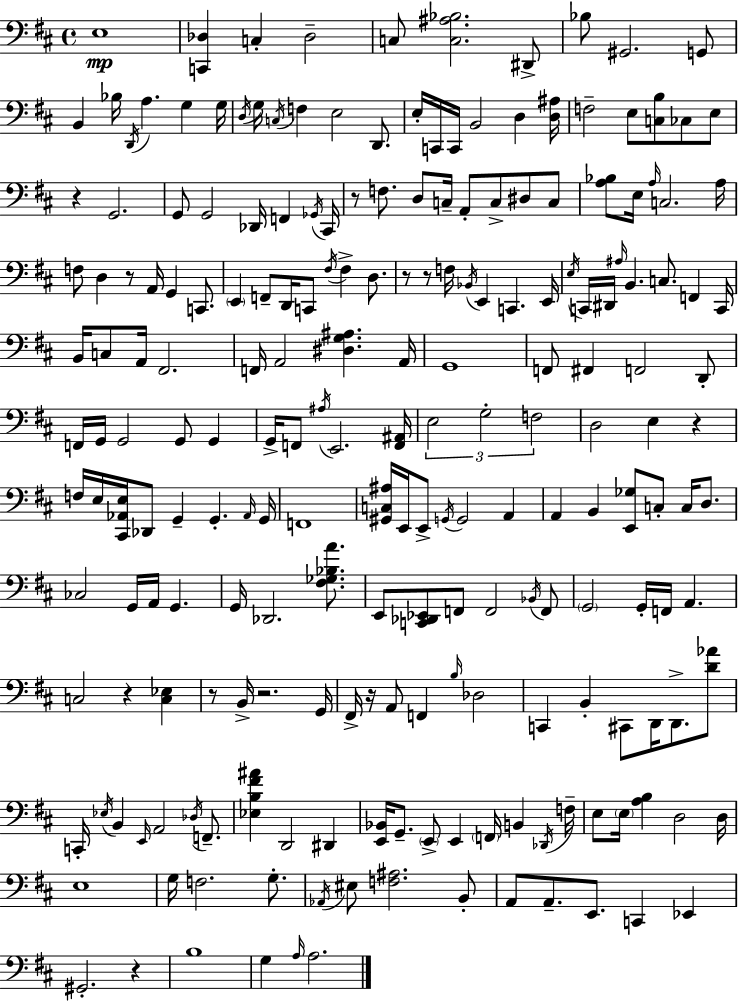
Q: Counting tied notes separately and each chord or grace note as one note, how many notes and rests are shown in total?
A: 210